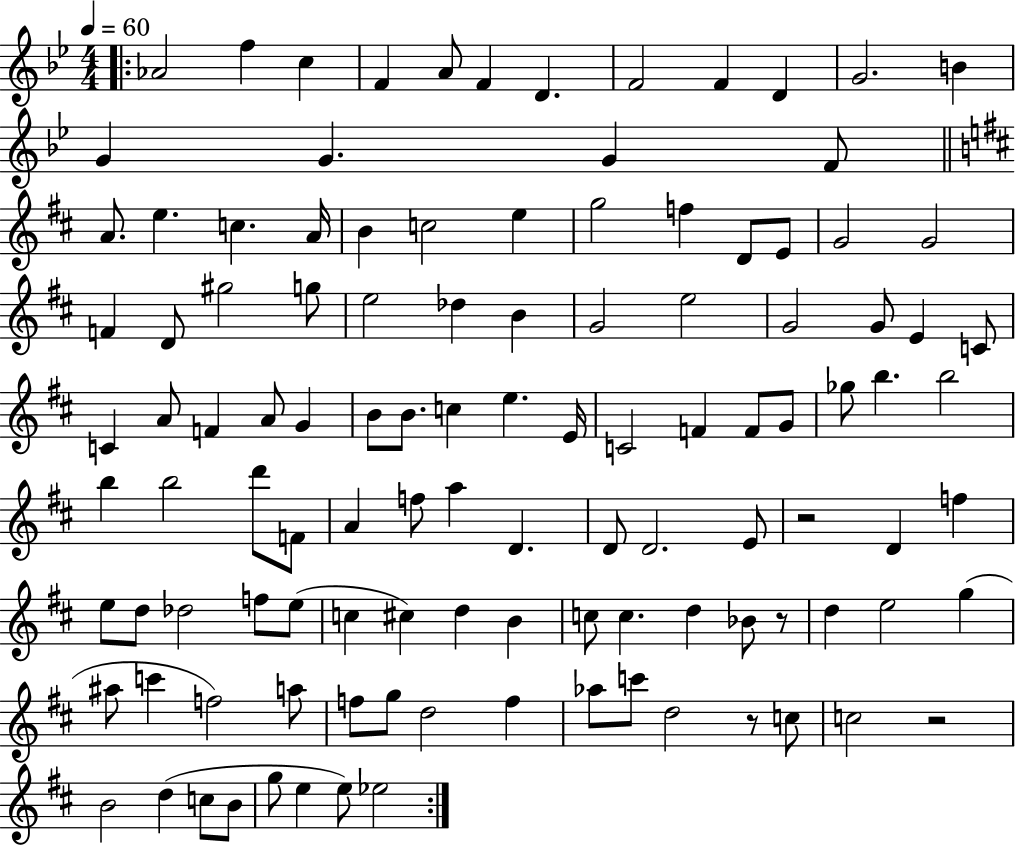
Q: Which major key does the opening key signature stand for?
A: Bb major